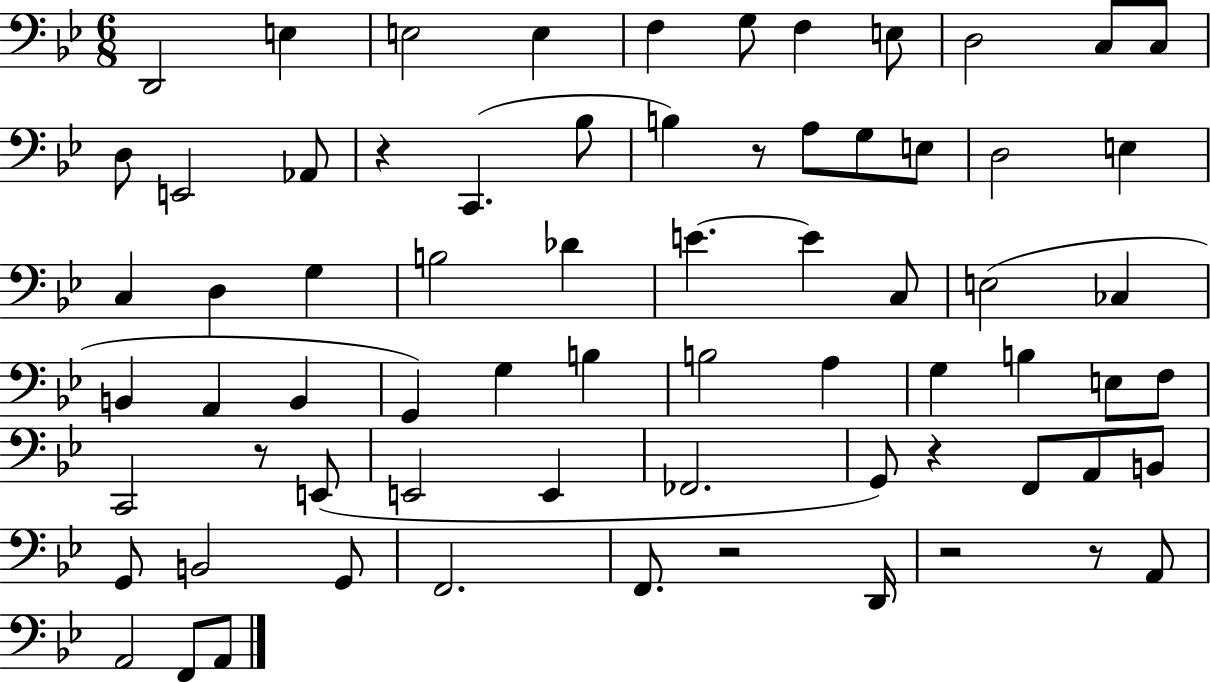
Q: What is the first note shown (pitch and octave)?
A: D2